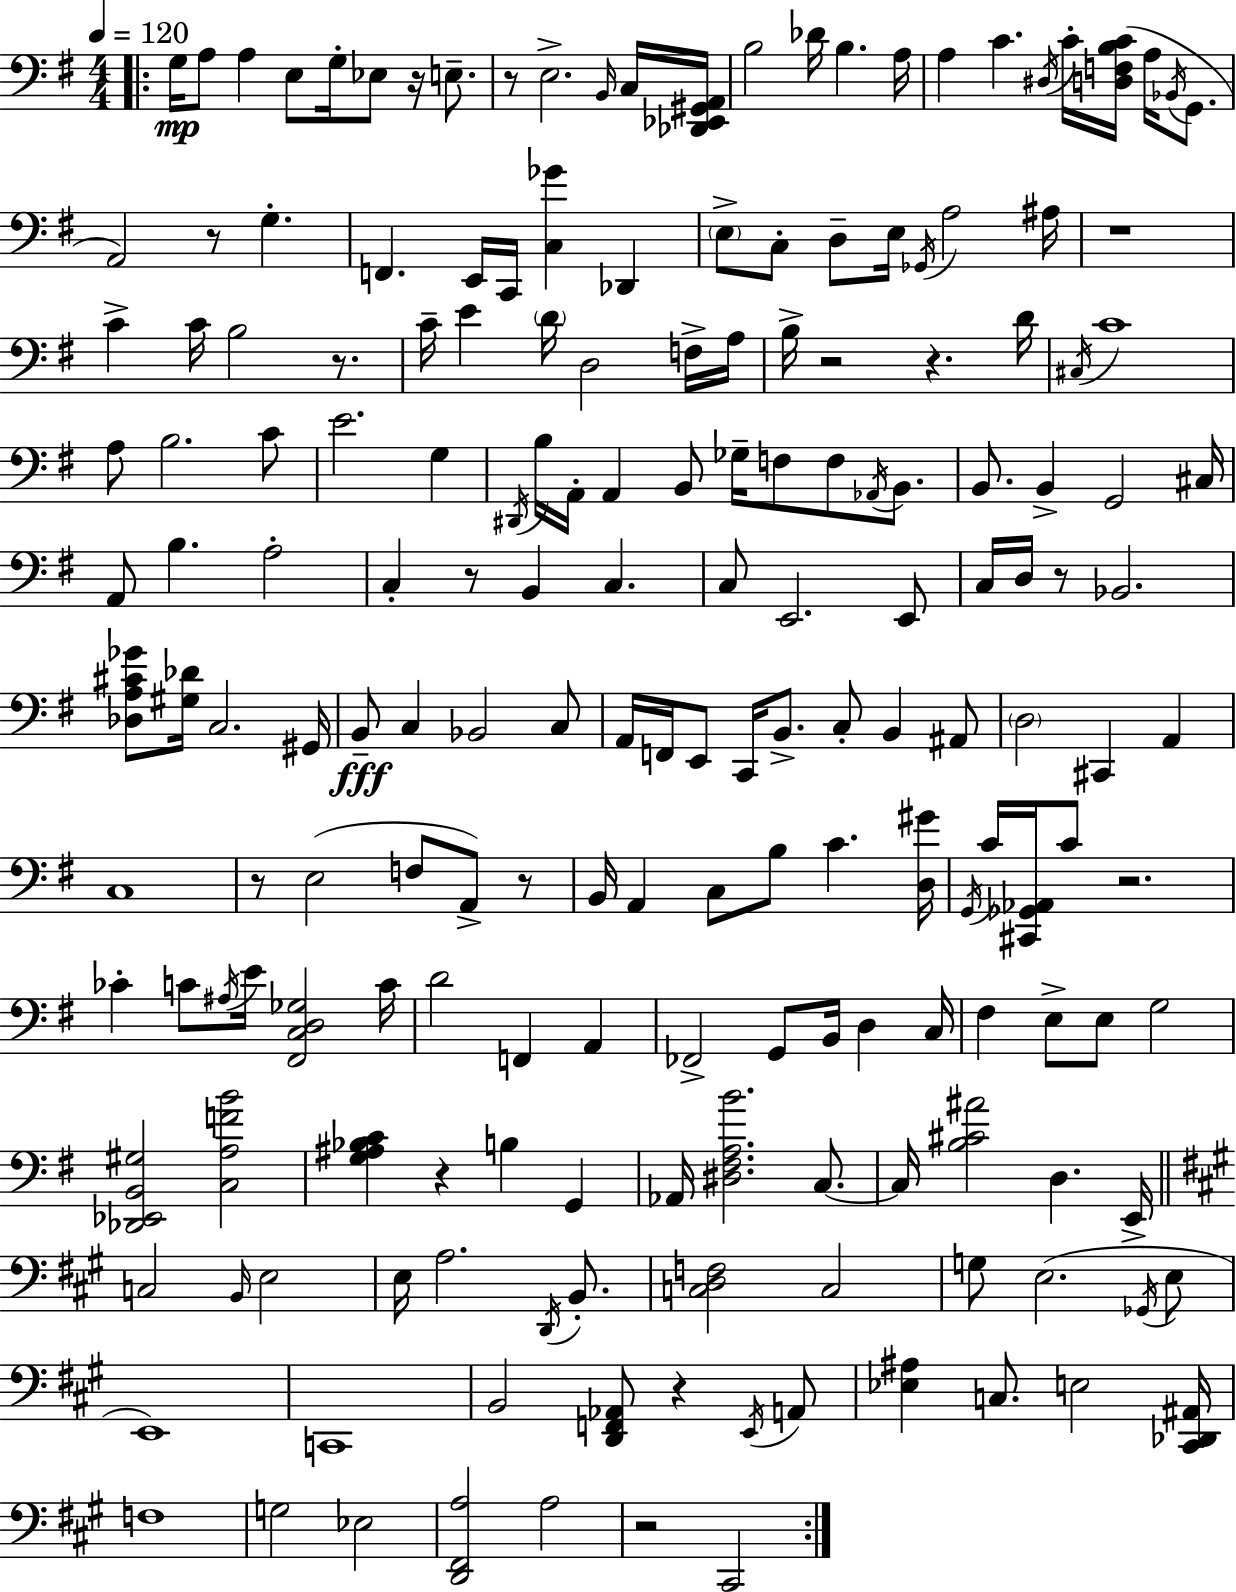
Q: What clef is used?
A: bass